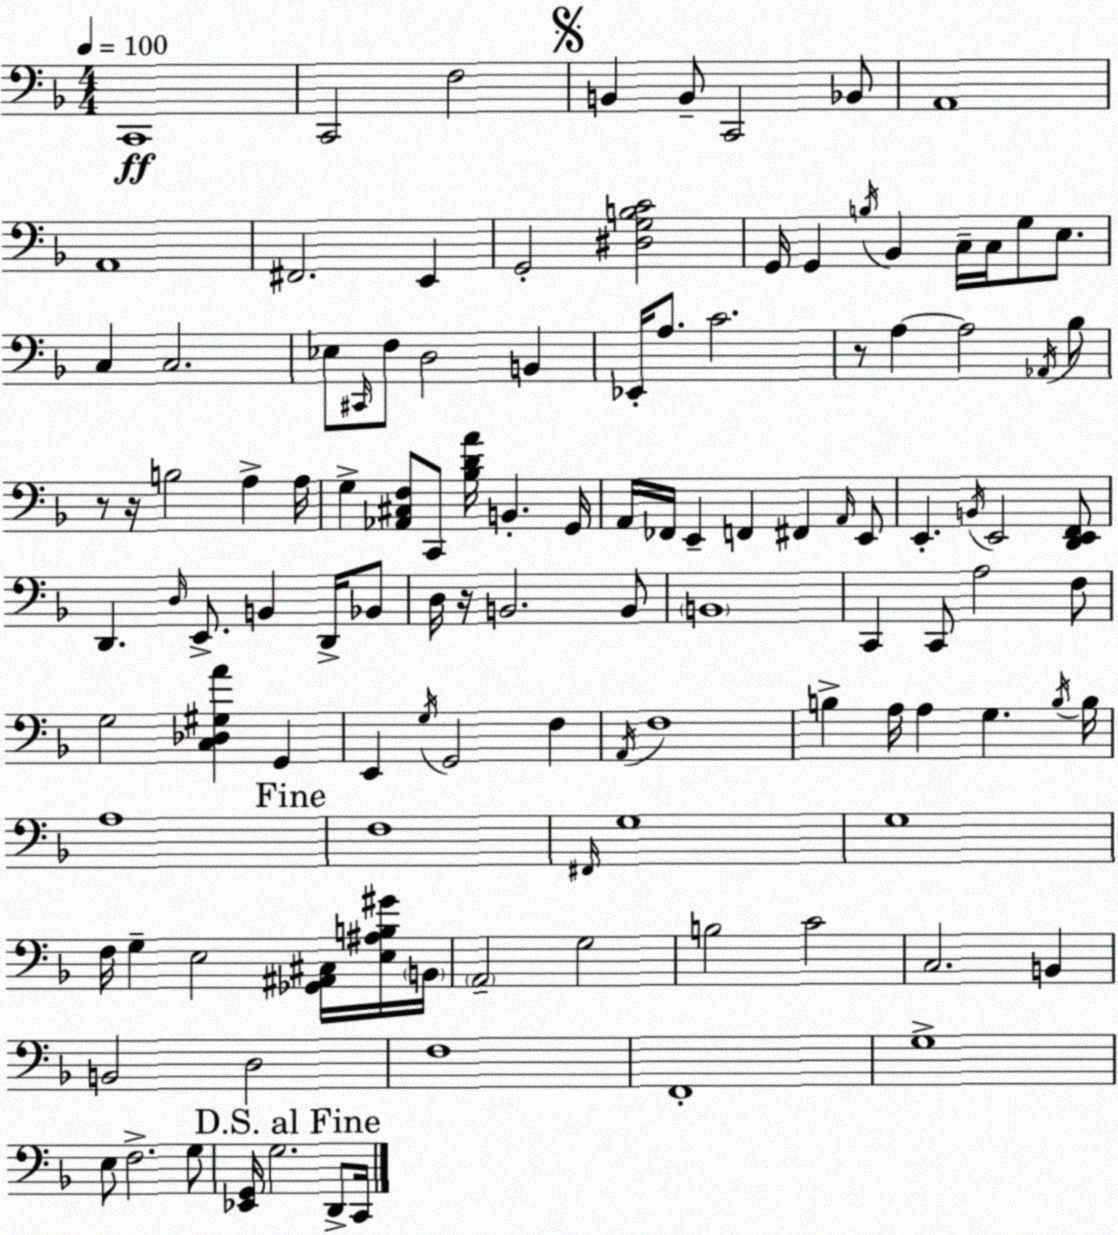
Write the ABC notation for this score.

X:1
T:
M:4/4
L:1/8
Q:1/4=100
K:Dm clef=bass
!ff!C,,8 | C,,4 F,4 !segno!| =B,,2 !tenuto!=B,, C,,4 _B,, | A,,8 |
A,,8 | ^F,,6 E,,2 | .G,,4 [^D,G,=B,C]4 | G,,/2 G,,2 {/=B,/2} _B,,2 !tenuto!C,/2 C,/2 G, E,3/2 |
C,2 C,6 | _E, {^C,,/2} F, D,4 =B,,2 | ._E,,/2 A,3/2 C6 | z A,2- A,4 {/_A,,/2} B, |
z z/2 =B,4 !accent!A,2 A,/2 | !accent!G,2 [_A,,^C,F,] =C,, [B,D=A]/2 .=B,,3 G,,/2 | A,,/2 _F,,/2 !tenuto!E,,2 =F,,2 ^F,,2 {A,,/2} E,, | .E,,3 {/=B,,/2} E,,4 [D,,E,,F,,] |
D,,3 {D,/2} !accent!E,,3/2 =B,,2 !accent!D,,/2 _B,, | D,/2 z/2 =B,,6 =B,, | =B,,8 | C,,2 C,, A,4 F, |
G,4 [C,_D,^G,A]2 =G,,2 | E,,2 {/G,/2} G,,4 F,2 | {/A,,/2} F,8 | !accent!=B,2 A,/2 A,2 G,3 {/=B,/2} =B,/2 |
A,8 "^Fine"| F,8 | {^F,,/2} G,8 | G,8 |
F,/2 !tenuto!G,2 E,4 [_G,,^A,,^C,]/2 [E,^A,=B,^G]/2 =B,,/2 | !tenuto!A,,4 G,4 | =B,4 C4 | C,6 =B,,2 |
=B,,4 D,4 | F,8 | .F,,8 | !accent!G,8 |
E, !accent!F,6 G, | [_E,,G,,]/2 G,6 !accent!D,, C,,/2 "^D.S. al Fine"|]